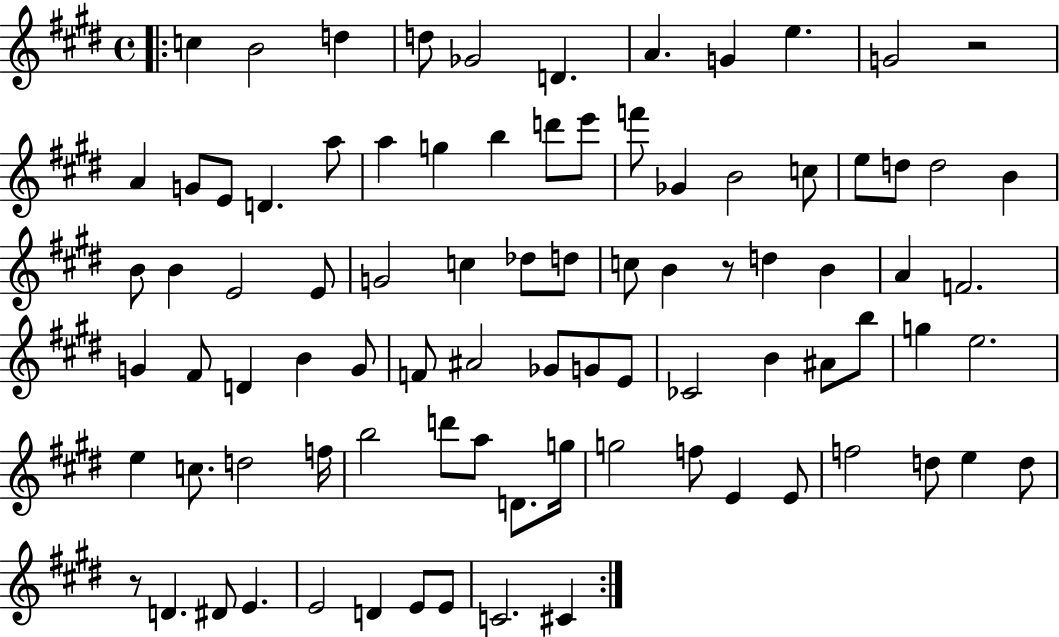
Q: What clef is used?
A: treble